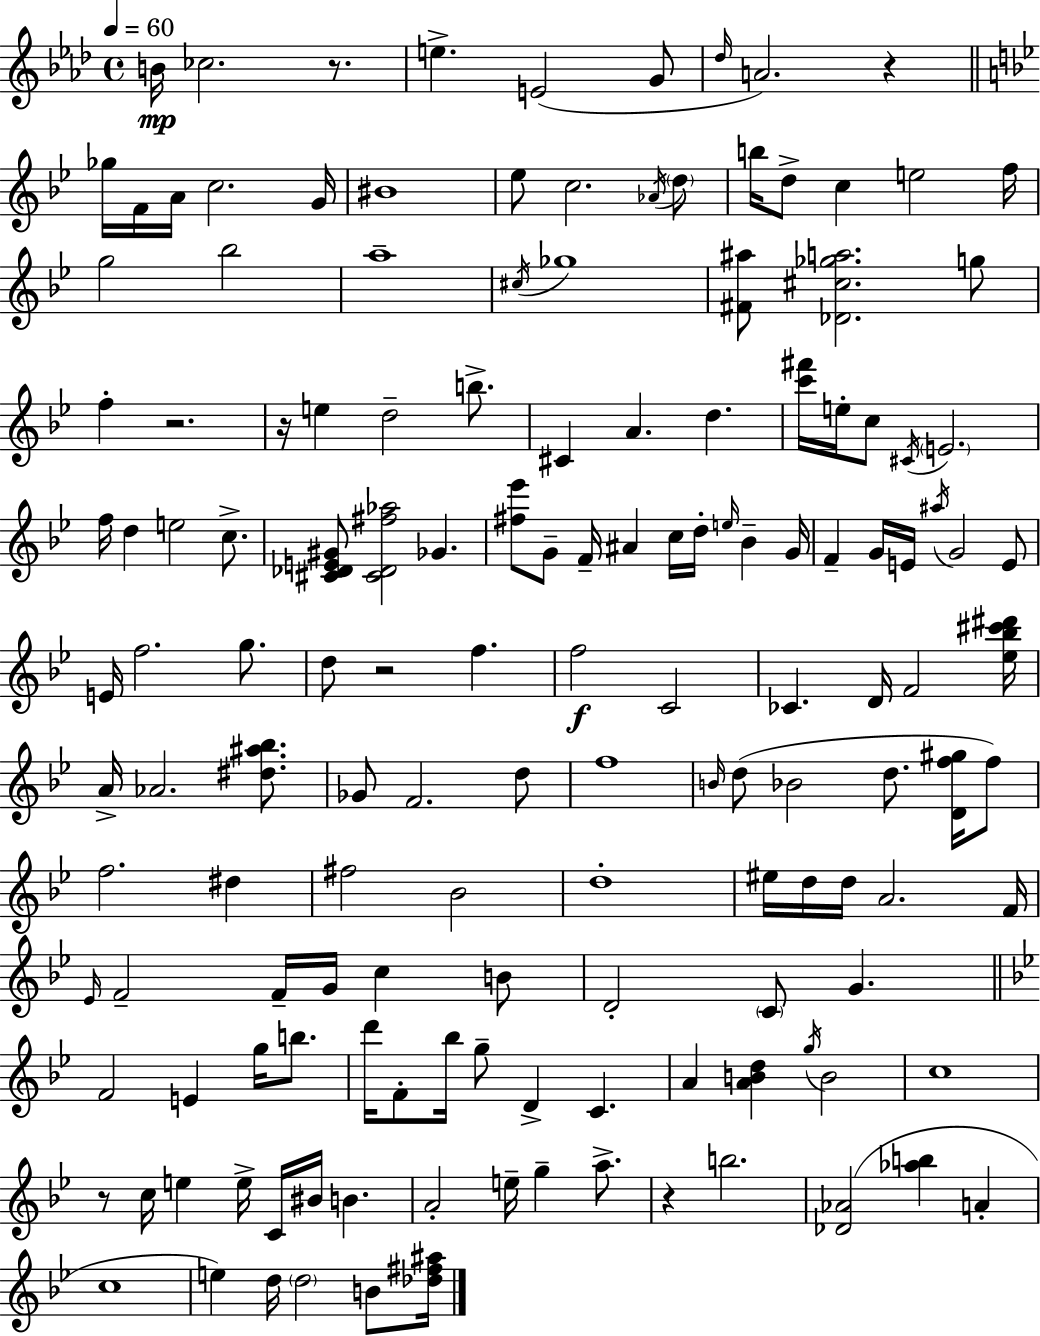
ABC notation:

X:1
T:
M:C
L:1/8
Q:1/4=60
K:Fm
!mp!=B/2 _c6 z3/2 | !accent!=e3 (=E4 G | {d/2} =A6) z2 ||
K:Bb
_g/2 F/2 A/2 c6 =G/2 | ^B8 | e c6 {/_A/2} d | =b/2 !accent!d c2 =e4 f/2 |
g4 b4 | !tenuto!a8 | {/^c/2} _g8 | [^F^a] [_D^c_g=a]6 =g |
.f2 z6 | z/2 =e2 !tenuto!d4 !accent!=b3/2 | ^C2 A3 d3 | [c'^f']/2 .=e/2 c {/^C/2} =E6 |
f/2 d2 =e4 !accent!c3/2 | [^C_D=E^G] [^C_D^f_a]4 _G3 | [^fe'] !tenuto!G !tenuto!=F/2 ^A2 c/2 .d/2 {=e/2} !tenuto!B2 G/2 | !tenuto!F2 G/2 =E/2 {/^a/2} G4 =E |
=E/2 f6 g3/2 | d z4 f3 | !f!f4 C4 | _C3 D/2 F4 [eb^c'^d']/2 |
!accent!A/2 _A6 [^d^ab]3/2 | _G F6 d | f8 | {=B/2} (d _B4 d3/2 [Df^g]/2 f) |
f6 ^d2 | ^f4 B4 | .d8 | ^e/2 d/2 d/2 A6 F/2 |
{E/2} !tenuto!F4 !tenuto!F/2 G/2 c2 =B | .D4 C G3 ||
K:Gm
F4 =E2 g/2 =b3/2 | d'/2 .F b/2 !tenuto!g !accent!D2 C3 | A2 [A=Bd]2 {/g/2} =B4 | c8 |
z c/2 =e2 !accent!=e/2 C/2 ^B/2 =B3 | .A4 !tenuto!=e/2 !tenuto!g2 !accent!a3/2 | z2 =b6 | ([_D_A]4 [_a=b]2 .=A2 |
c8 | =e2) d/2 d4 =B [_d^f^a]/2 |]